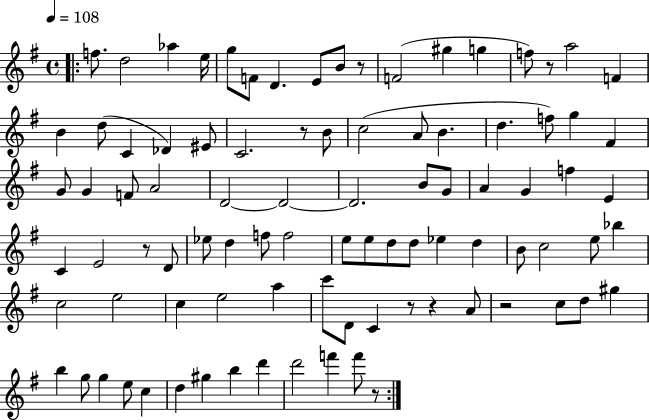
{
  \clef treble
  \time 4/4
  \defaultTimeSignature
  \key g \major
  \tempo 4 = 108
  \repeat volta 2 { \bar ".|:" f''8. d''2 aes''4 e''16 | g''8 f'8 d'4. e'8 b'8 r8 | f'2( gis''4 g''4 | f''8) r8 a''2 f'4 | \break b'4 d''8( c'4 des'4) eis'8 | c'2. r8 b'8 | c''2( a'8 b'4. | d''4. f''8) g''4 fis'4 | \break g'8 g'4 f'8 a'2 | d'2~ d'2~ | d'2. b'8 g'8 | a'4 g'4 f''4 e'4 | \break c'4 e'2 r8 d'8 | ees''8 d''4 f''8 f''2 | e''8 e''8 d''8 d''8 ees''4 d''4 | b'8 c''2 e''8 bes''4 | \break c''2 e''2 | c''4 e''2 a''4 | c'''8 d'8 c'4 r8 r4 a'8 | r2 c''8 d''8 gis''4 | \break b''4 g''8 g''4 e''8 c''4 | d''4 gis''4 b''4 d'''4 | d'''2 f'''4 f'''8 r8 | }
}